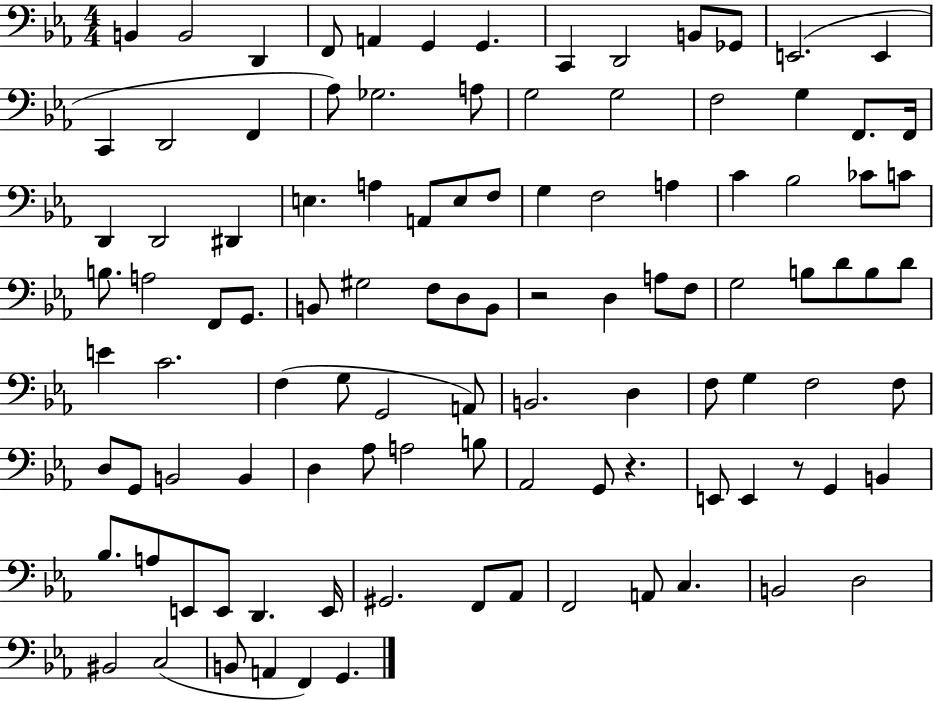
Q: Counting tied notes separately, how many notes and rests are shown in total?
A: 106